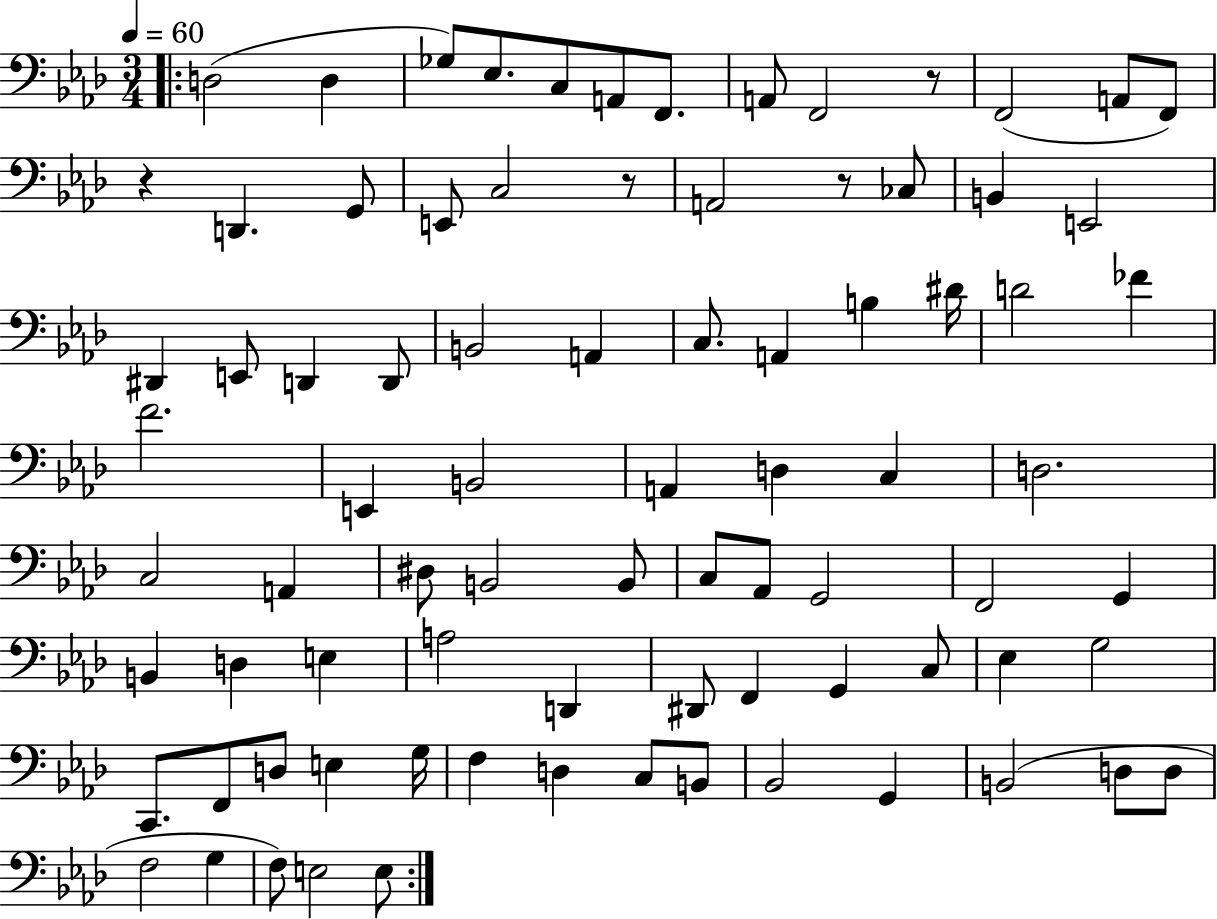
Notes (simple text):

D3/h D3/q Gb3/e Eb3/e. C3/e A2/e F2/e. A2/e F2/h R/e F2/h A2/e F2/e R/q D2/q. G2/e E2/e C3/h R/e A2/h R/e Cb3/e B2/q E2/h D#2/q E2/e D2/q D2/e B2/h A2/q C3/e. A2/q B3/q D#4/s D4/h Fb4/q F4/h. E2/q B2/h A2/q D3/q C3/q D3/h. C3/h A2/q D#3/e B2/h B2/e C3/e Ab2/e G2/h F2/h G2/q B2/q D3/q E3/q A3/h D2/q D#2/e F2/q G2/q C3/e Eb3/q G3/h C2/e. F2/e D3/e E3/q G3/s F3/q D3/q C3/e B2/e Bb2/h G2/q B2/h D3/e D3/e F3/h G3/q F3/e E3/h E3/e